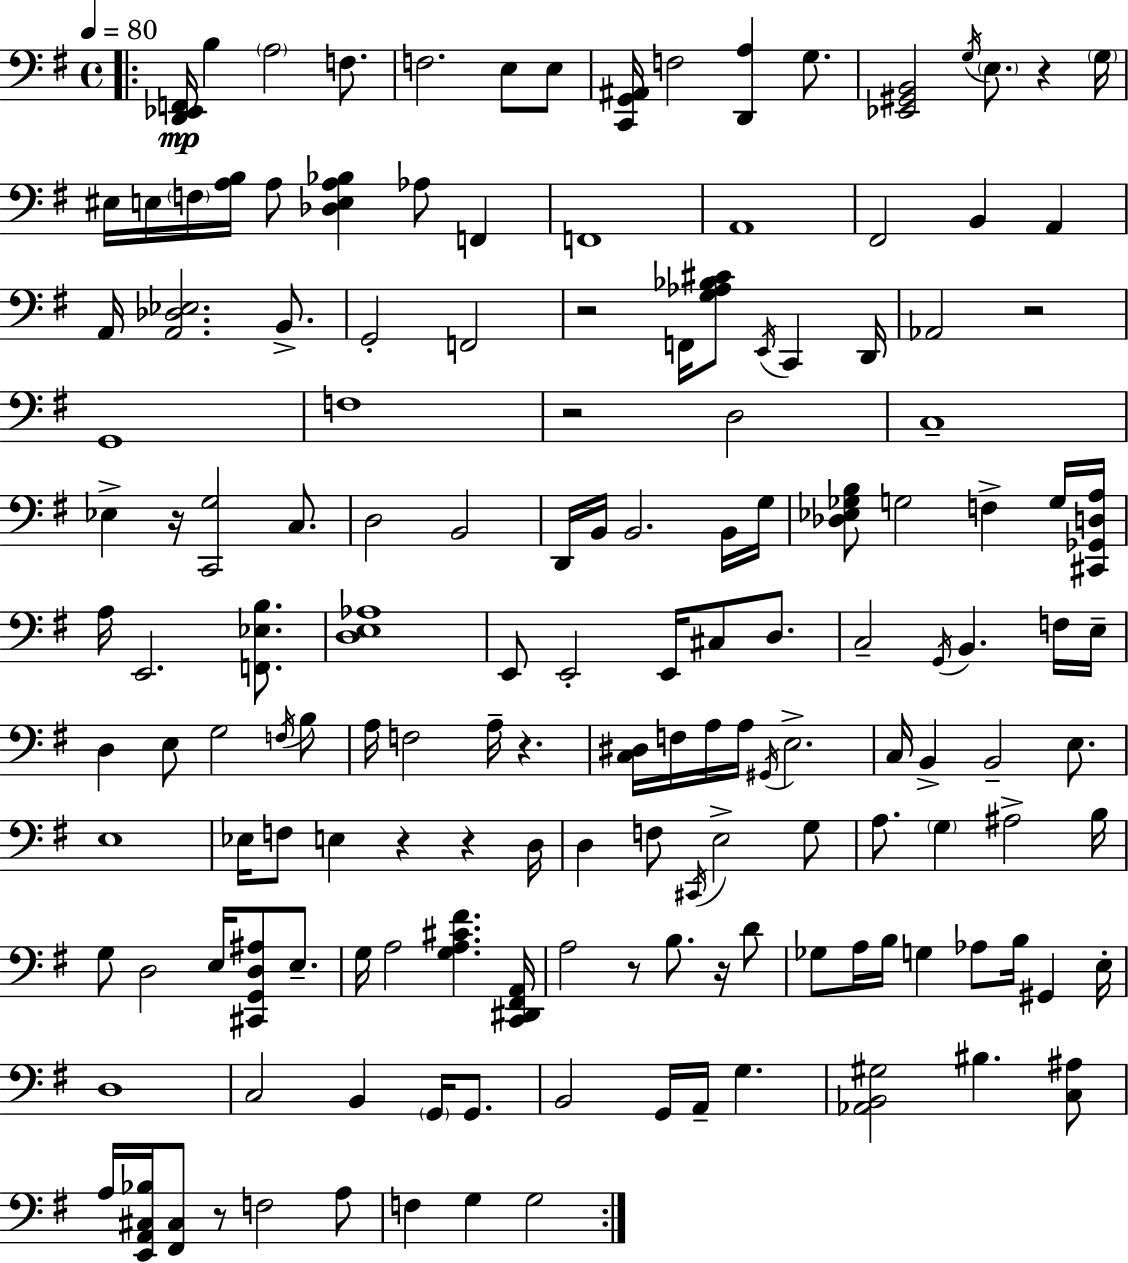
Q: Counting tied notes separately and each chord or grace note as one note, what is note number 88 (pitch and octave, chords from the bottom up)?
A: B2